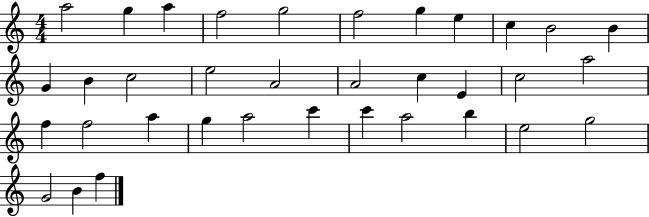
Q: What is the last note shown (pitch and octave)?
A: F5